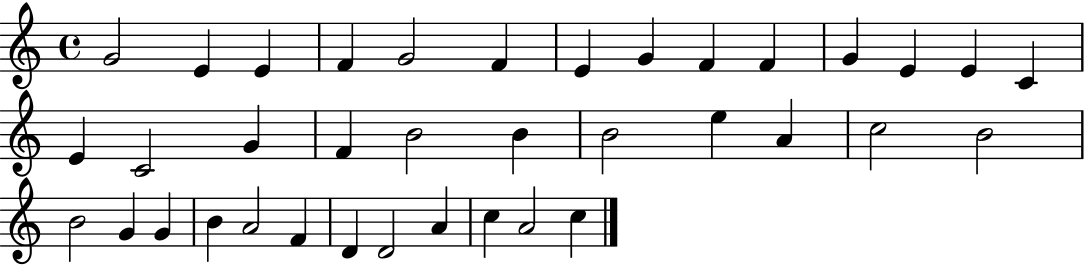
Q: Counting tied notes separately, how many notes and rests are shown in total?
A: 37